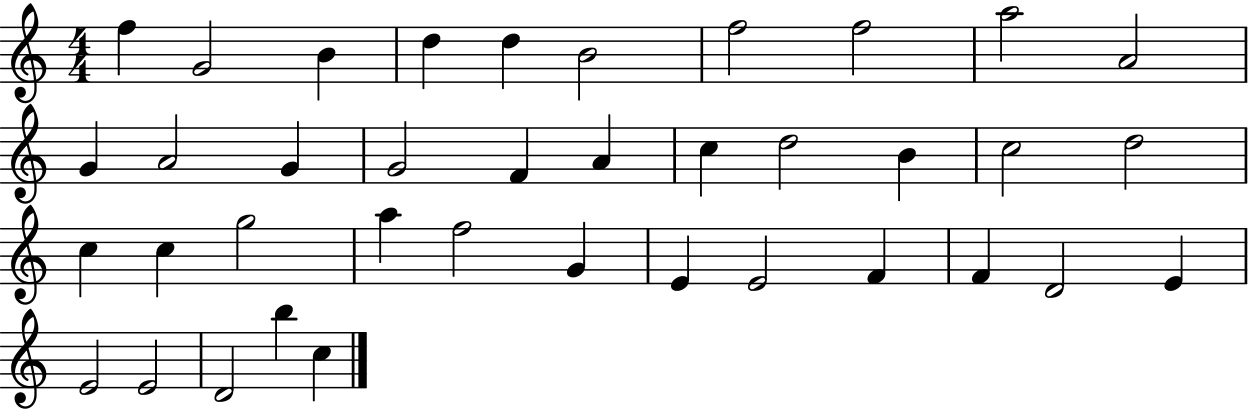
F5/q G4/h B4/q D5/q D5/q B4/h F5/h F5/h A5/h A4/h G4/q A4/h G4/q G4/h F4/q A4/q C5/q D5/h B4/q C5/h D5/h C5/q C5/q G5/h A5/q F5/h G4/q E4/q E4/h F4/q F4/q D4/h E4/q E4/h E4/h D4/h B5/q C5/q